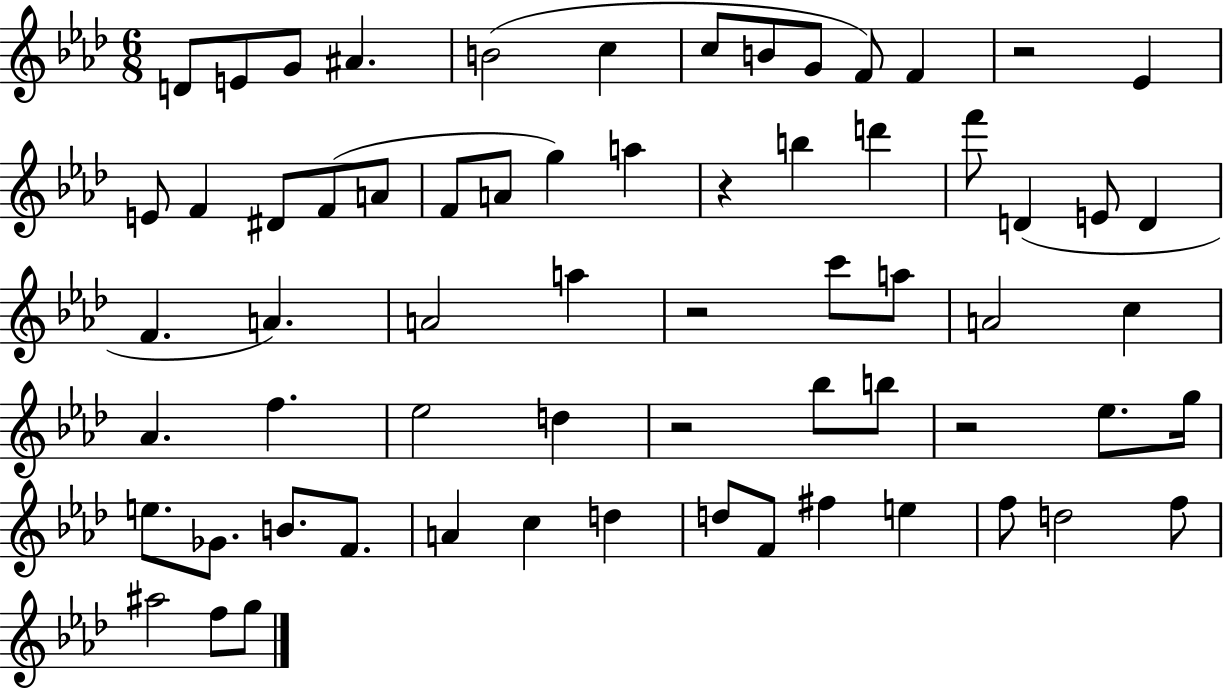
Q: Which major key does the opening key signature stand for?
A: Ab major